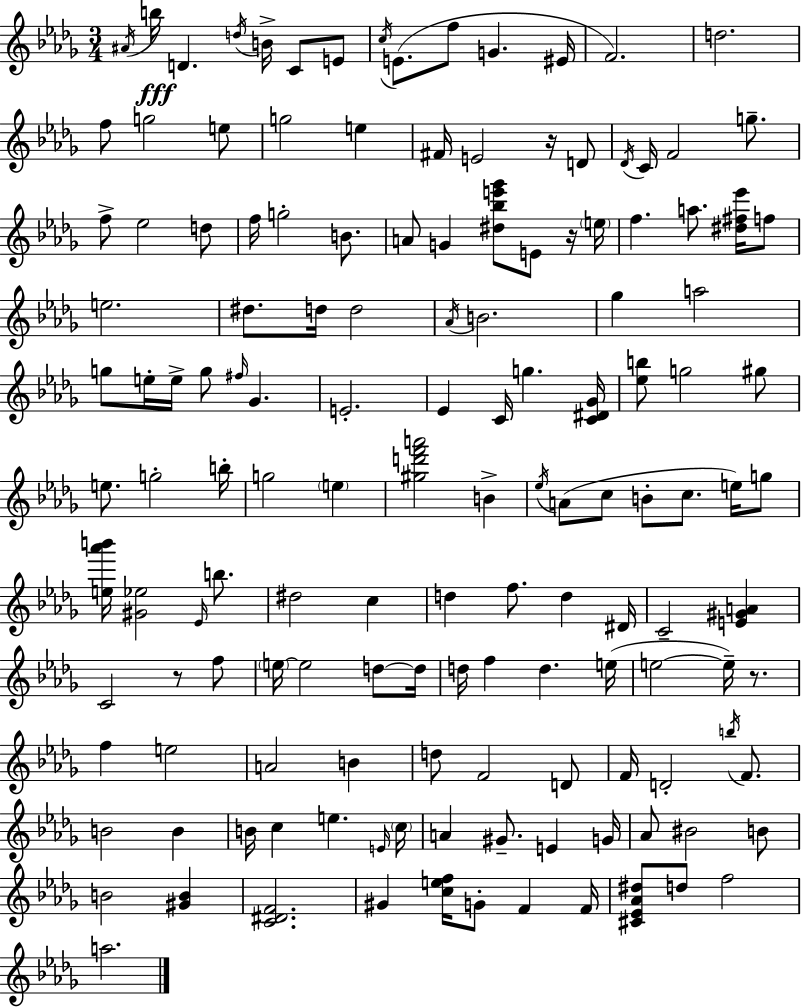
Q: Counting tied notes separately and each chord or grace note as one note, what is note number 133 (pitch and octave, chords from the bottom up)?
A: F4